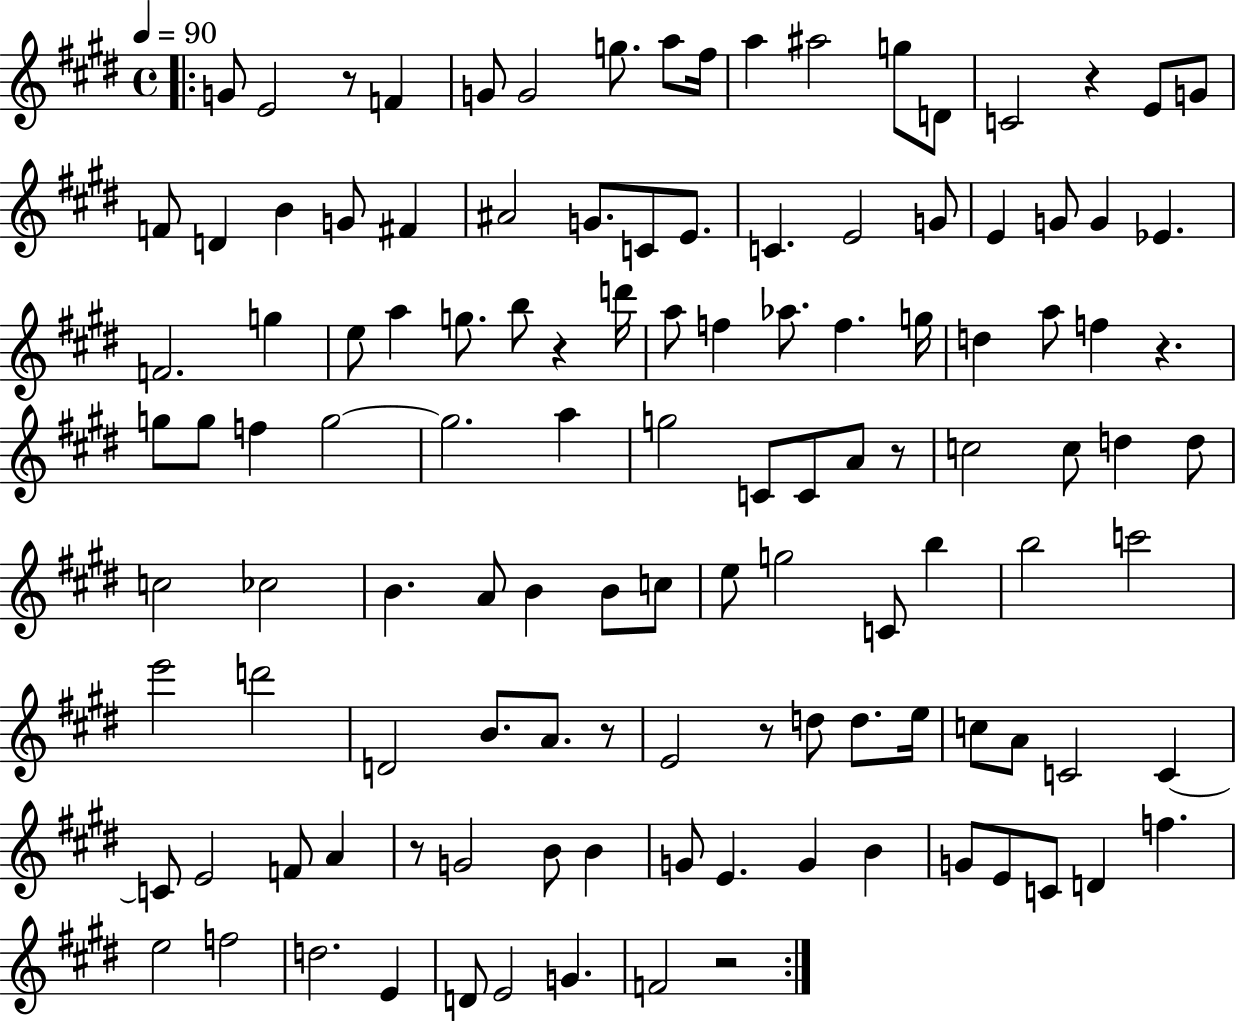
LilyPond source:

{
  \clef treble
  \time 4/4
  \defaultTimeSignature
  \key e \major
  \tempo 4 = 90
  \repeat volta 2 { \bar ".|:" g'8 e'2 r8 f'4 | g'8 g'2 g''8. a''8 fis''16 | a''4 ais''2 g''8 d'8 | c'2 r4 e'8 g'8 | \break f'8 d'4 b'4 g'8 fis'4 | ais'2 g'8. c'8 e'8. | c'4. e'2 g'8 | e'4 g'8 g'4 ees'4. | \break f'2. g''4 | e''8 a''4 g''8. b''8 r4 d'''16 | a''8 f''4 aes''8. f''4. g''16 | d''4 a''8 f''4 r4. | \break g''8 g''8 f''4 g''2~ | g''2. a''4 | g''2 c'8 c'8 a'8 r8 | c''2 c''8 d''4 d''8 | \break c''2 ces''2 | b'4. a'8 b'4 b'8 c''8 | e''8 g''2 c'8 b''4 | b''2 c'''2 | \break e'''2 d'''2 | d'2 b'8. a'8. r8 | e'2 r8 d''8 d''8. e''16 | c''8 a'8 c'2 c'4~ | \break c'8 e'2 f'8 a'4 | r8 g'2 b'8 b'4 | g'8 e'4. g'4 b'4 | g'8 e'8 c'8 d'4 f''4. | \break e''2 f''2 | d''2. e'4 | d'8 e'2 g'4. | f'2 r2 | \break }
}